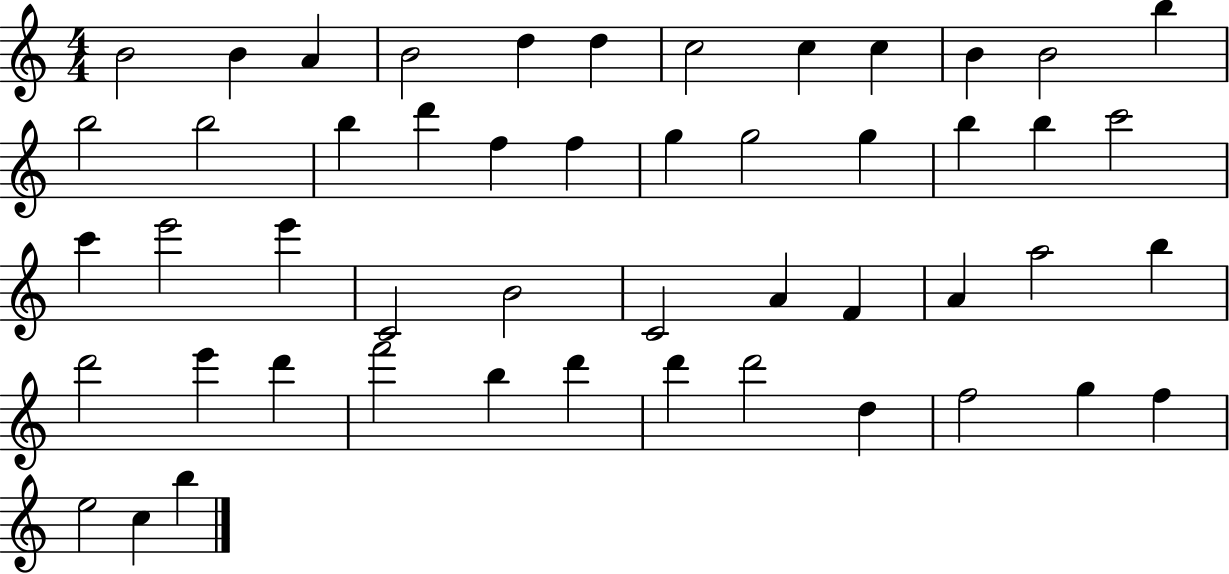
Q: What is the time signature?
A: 4/4